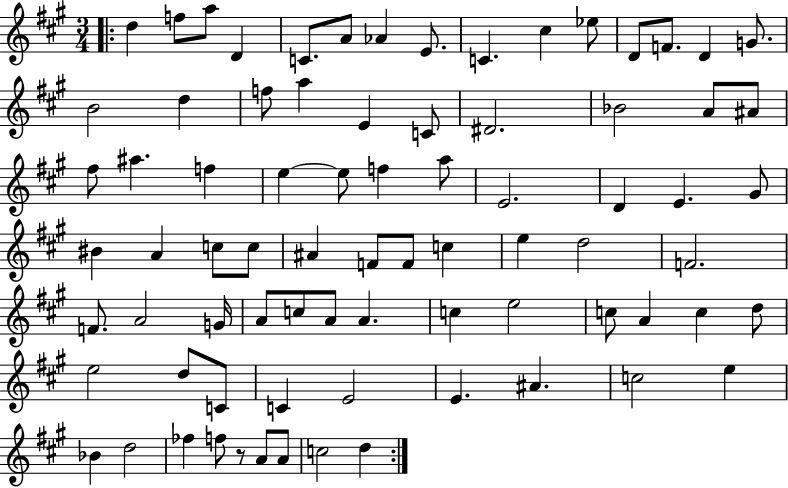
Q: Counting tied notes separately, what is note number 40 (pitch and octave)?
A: C5